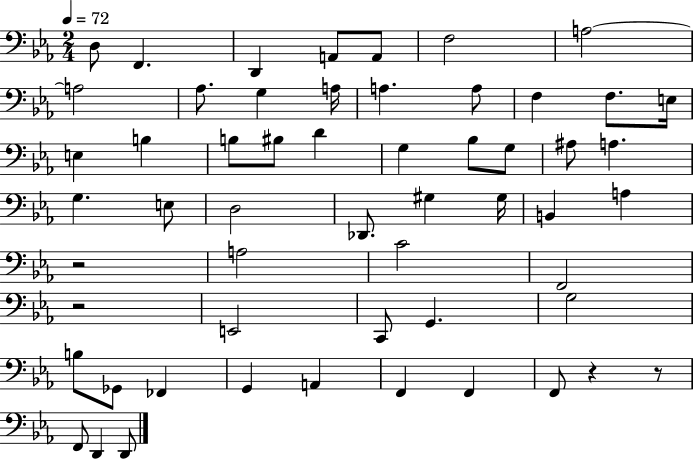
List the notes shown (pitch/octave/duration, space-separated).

D3/e F2/q. D2/q A2/e A2/e F3/h A3/h A3/h Ab3/e. G3/q A3/s A3/q. A3/e F3/q F3/e. E3/s E3/q B3/q B3/e B#3/e D4/q G3/q Bb3/e G3/e A#3/e A3/q. G3/q. E3/e D3/h Db2/e. G#3/q G#3/s B2/q A3/q R/h A3/h C4/h F2/h R/h E2/h C2/e G2/q. G3/h B3/e Gb2/e Fb2/q G2/q A2/q F2/q F2/q F2/e R/q R/e F2/e D2/q D2/e